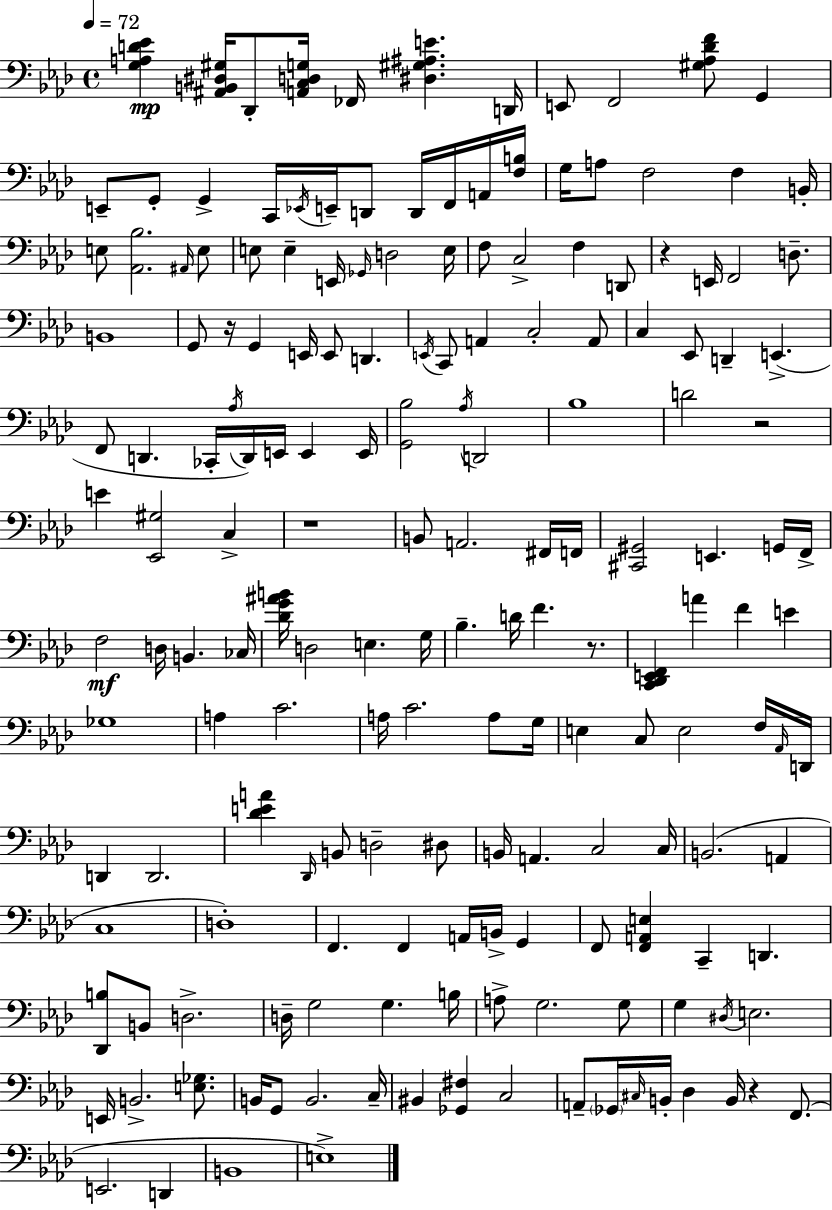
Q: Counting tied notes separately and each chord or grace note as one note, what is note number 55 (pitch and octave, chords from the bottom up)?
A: A2